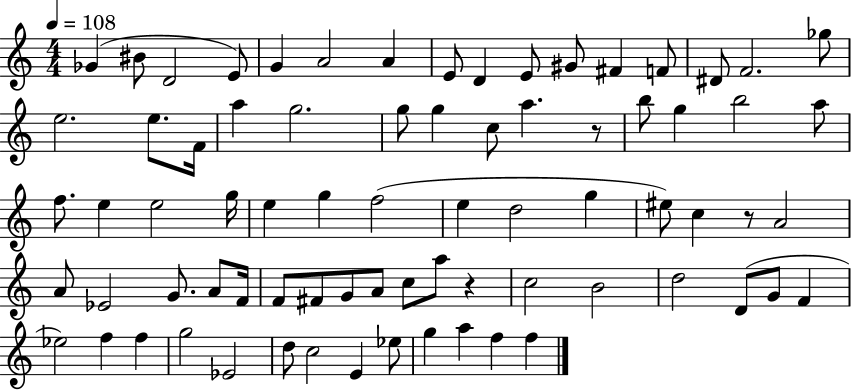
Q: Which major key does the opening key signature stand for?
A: C major